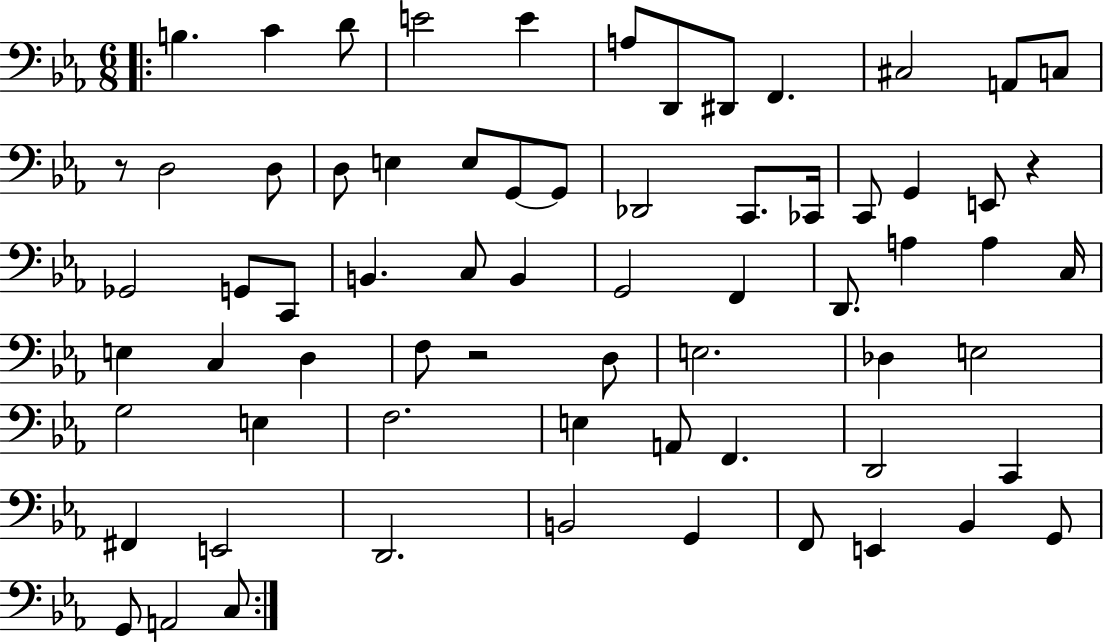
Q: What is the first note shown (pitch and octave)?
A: B3